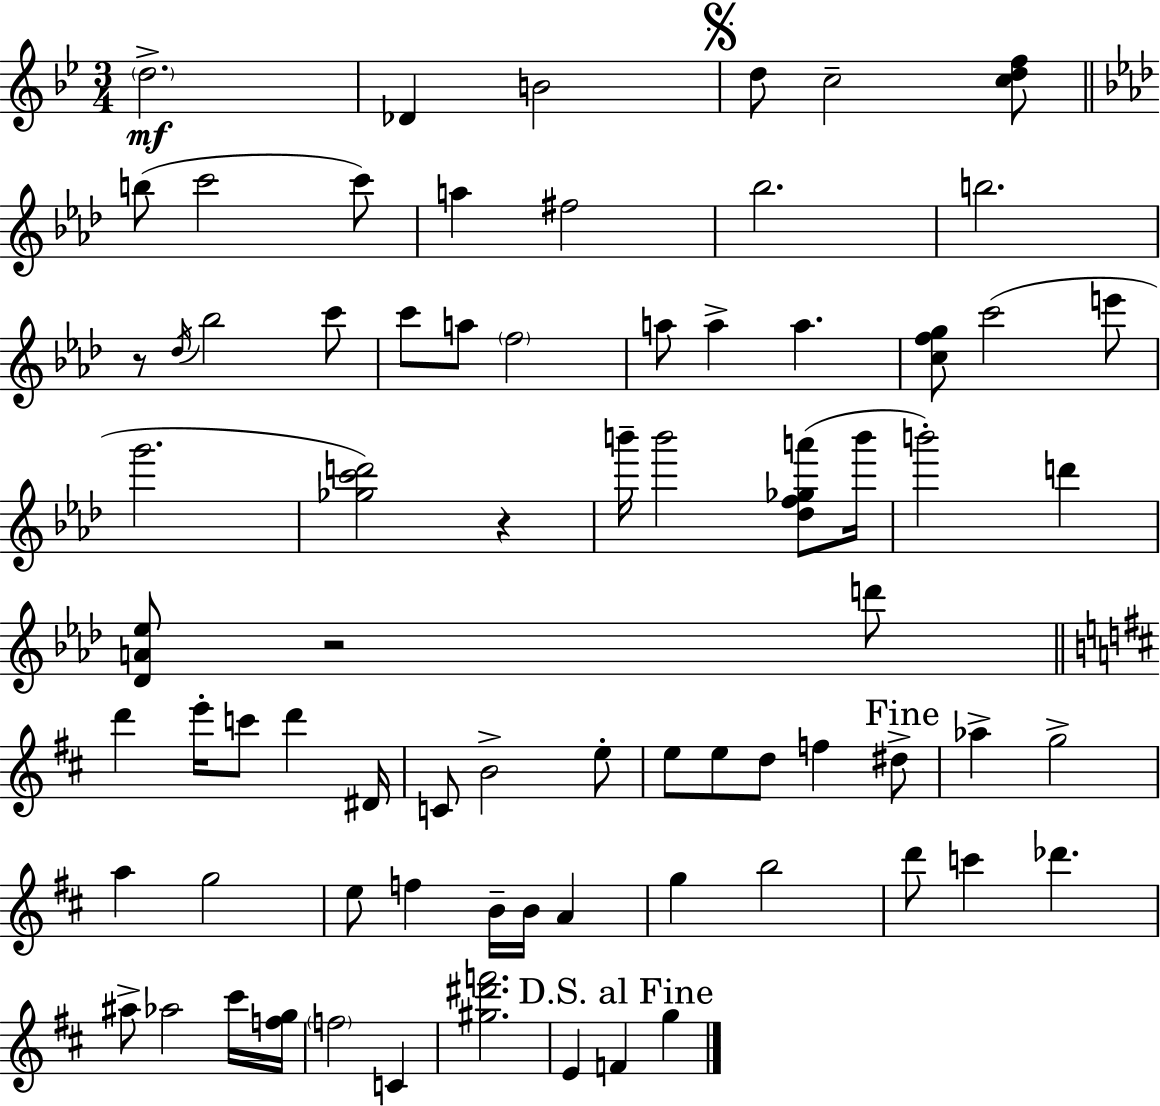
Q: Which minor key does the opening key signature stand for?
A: G minor